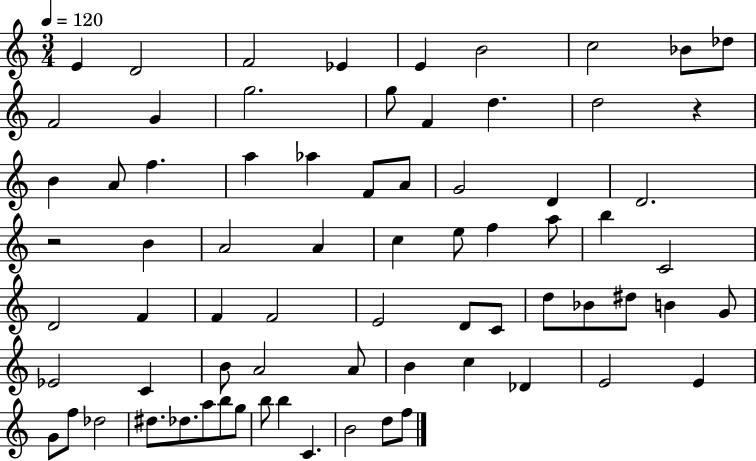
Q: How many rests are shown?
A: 2